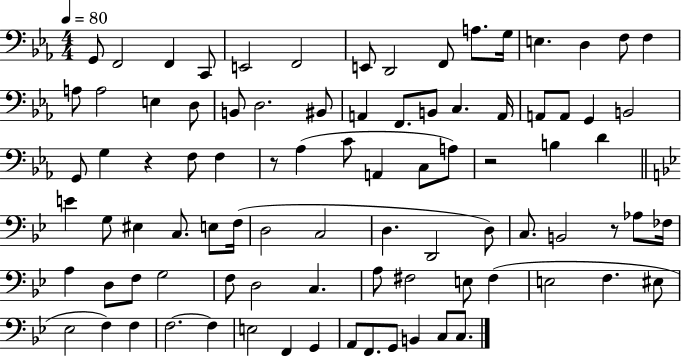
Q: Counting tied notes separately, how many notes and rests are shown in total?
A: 89